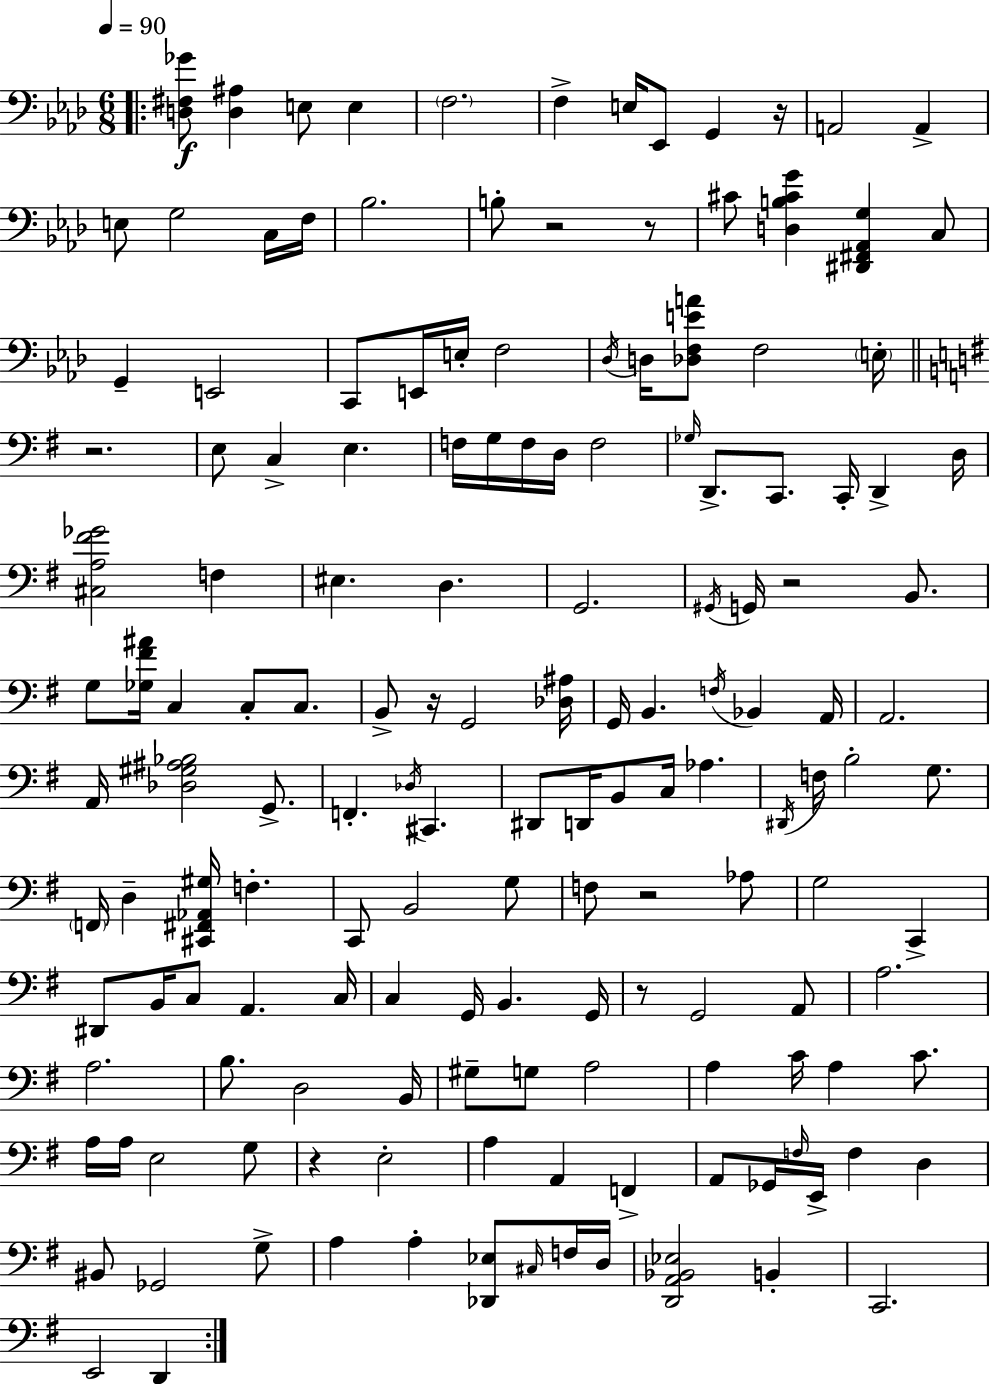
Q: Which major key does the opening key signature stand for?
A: Ab major